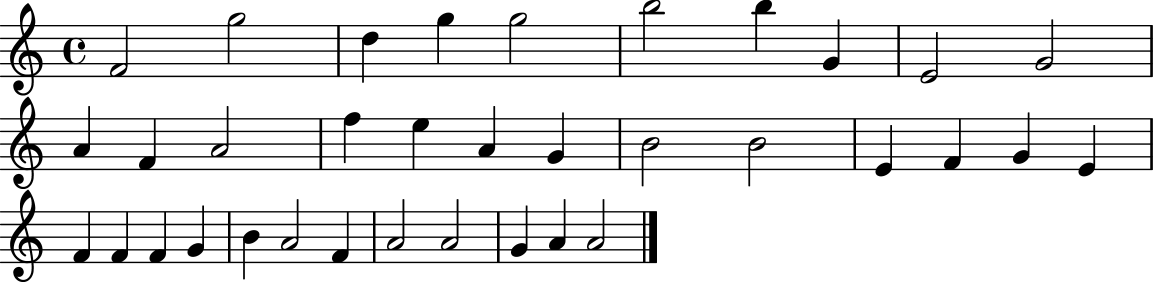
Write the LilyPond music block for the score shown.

{
  \clef treble
  \time 4/4
  \defaultTimeSignature
  \key c \major
  f'2 g''2 | d''4 g''4 g''2 | b''2 b''4 g'4 | e'2 g'2 | \break a'4 f'4 a'2 | f''4 e''4 a'4 g'4 | b'2 b'2 | e'4 f'4 g'4 e'4 | \break f'4 f'4 f'4 g'4 | b'4 a'2 f'4 | a'2 a'2 | g'4 a'4 a'2 | \break \bar "|."
}